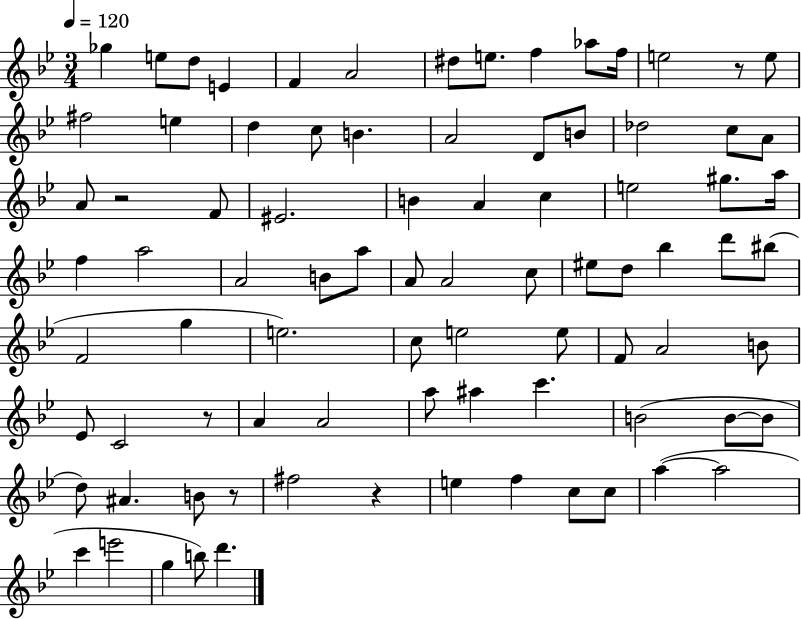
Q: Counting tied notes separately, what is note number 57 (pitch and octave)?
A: C4